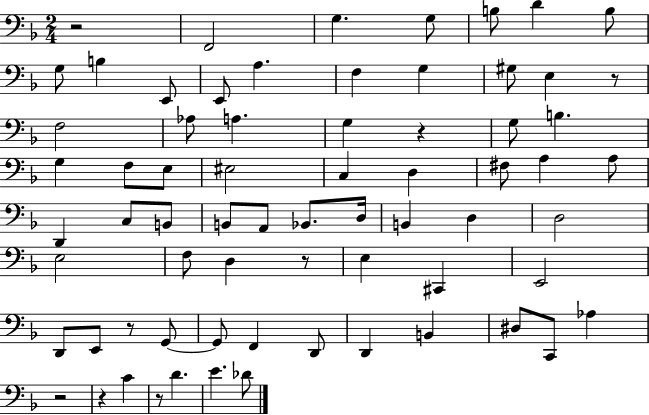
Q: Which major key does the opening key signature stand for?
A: F major